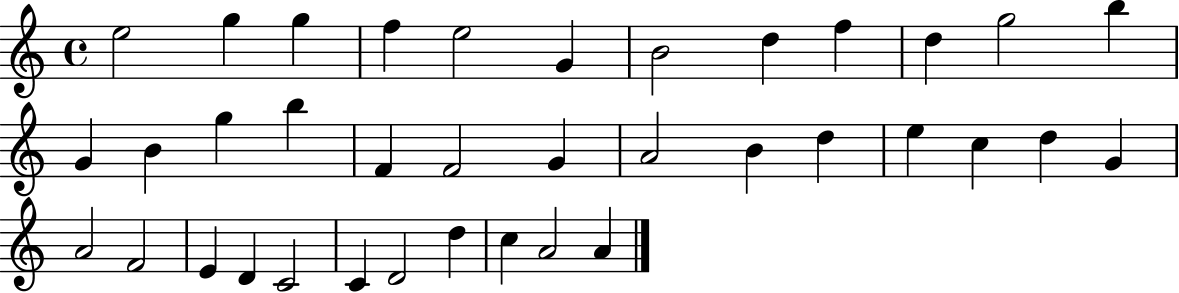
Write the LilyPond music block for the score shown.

{
  \clef treble
  \time 4/4
  \defaultTimeSignature
  \key c \major
  e''2 g''4 g''4 | f''4 e''2 g'4 | b'2 d''4 f''4 | d''4 g''2 b''4 | \break g'4 b'4 g''4 b''4 | f'4 f'2 g'4 | a'2 b'4 d''4 | e''4 c''4 d''4 g'4 | \break a'2 f'2 | e'4 d'4 c'2 | c'4 d'2 d''4 | c''4 a'2 a'4 | \break \bar "|."
}